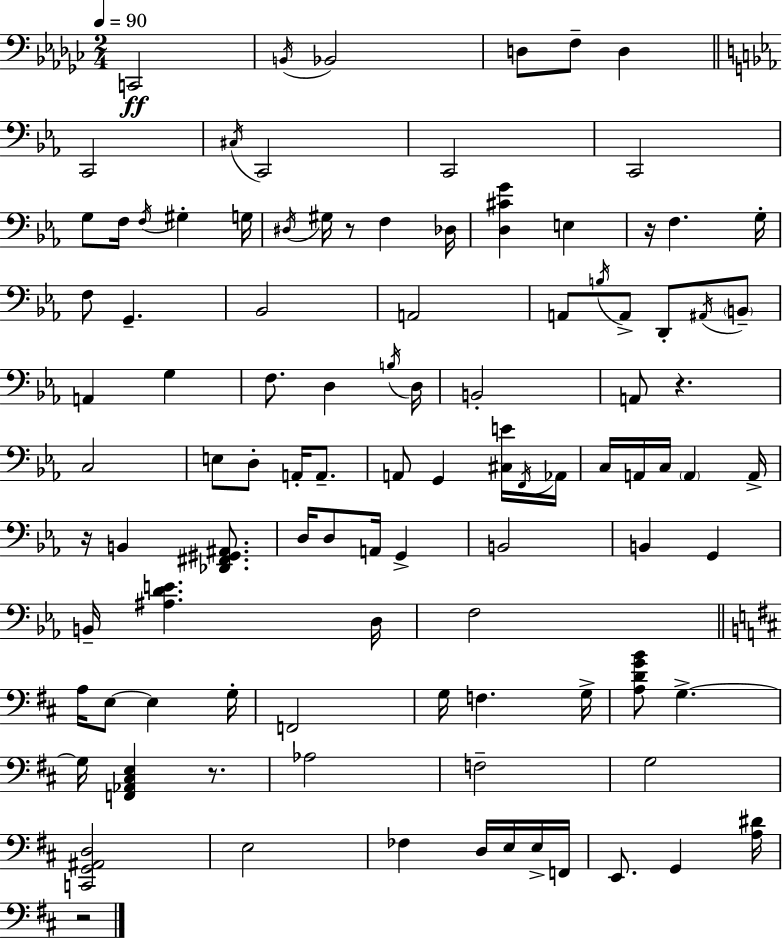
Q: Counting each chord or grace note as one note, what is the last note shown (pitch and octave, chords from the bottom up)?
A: [A3,D#4]